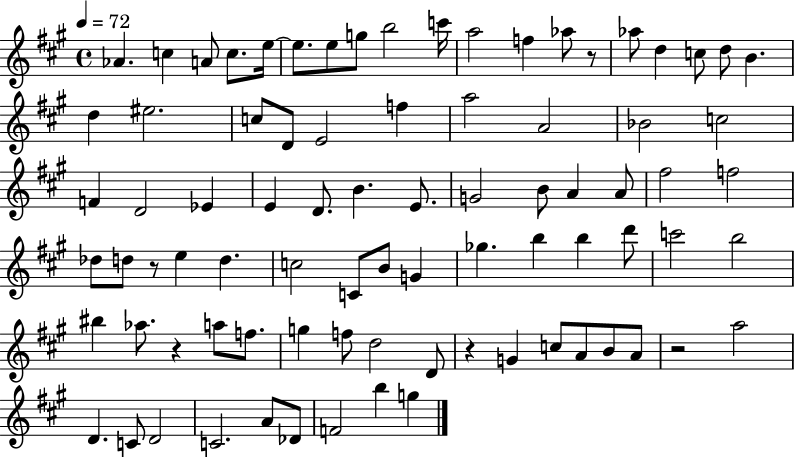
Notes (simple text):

Ab4/q. C5/q A4/e C5/e. E5/s E5/e. E5/e G5/e B5/h C6/s A5/h F5/q Ab5/e R/e Ab5/e D5/q C5/e D5/e B4/q. D5/q E#5/h. C5/e D4/e E4/h F5/q A5/h A4/h Bb4/h C5/h F4/q D4/h Eb4/q E4/q D4/e. B4/q. E4/e. G4/h B4/e A4/q A4/e F#5/h F5/h Db5/e D5/e R/e E5/q D5/q. C5/h C4/e B4/e G4/q Gb5/q. B5/q B5/q D6/e C6/h B5/h B#5/q Ab5/e. R/q A5/e F5/e. G5/q F5/e D5/h D4/e R/q G4/q C5/e A4/e B4/e A4/e R/h A5/h D4/q. C4/e D4/h C4/h. A4/e Db4/e F4/h B5/q G5/q